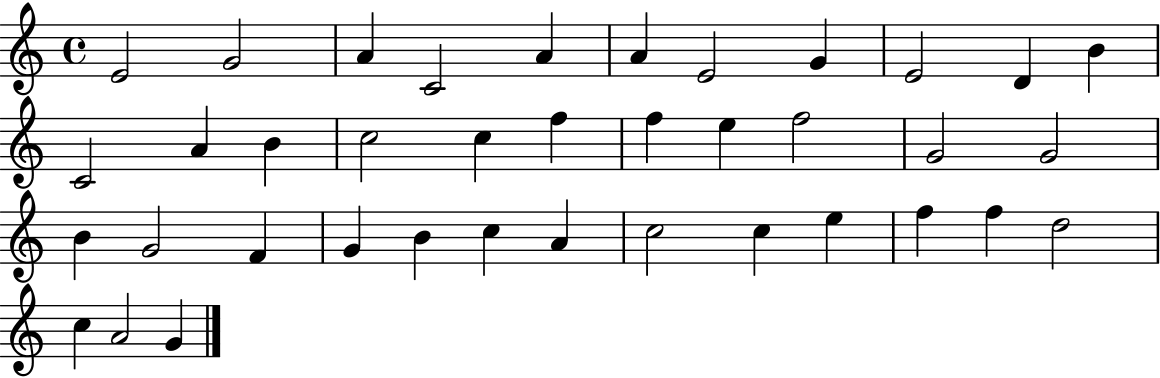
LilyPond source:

{
  \clef treble
  \time 4/4
  \defaultTimeSignature
  \key c \major
  e'2 g'2 | a'4 c'2 a'4 | a'4 e'2 g'4 | e'2 d'4 b'4 | \break c'2 a'4 b'4 | c''2 c''4 f''4 | f''4 e''4 f''2 | g'2 g'2 | \break b'4 g'2 f'4 | g'4 b'4 c''4 a'4 | c''2 c''4 e''4 | f''4 f''4 d''2 | \break c''4 a'2 g'4 | \bar "|."
}